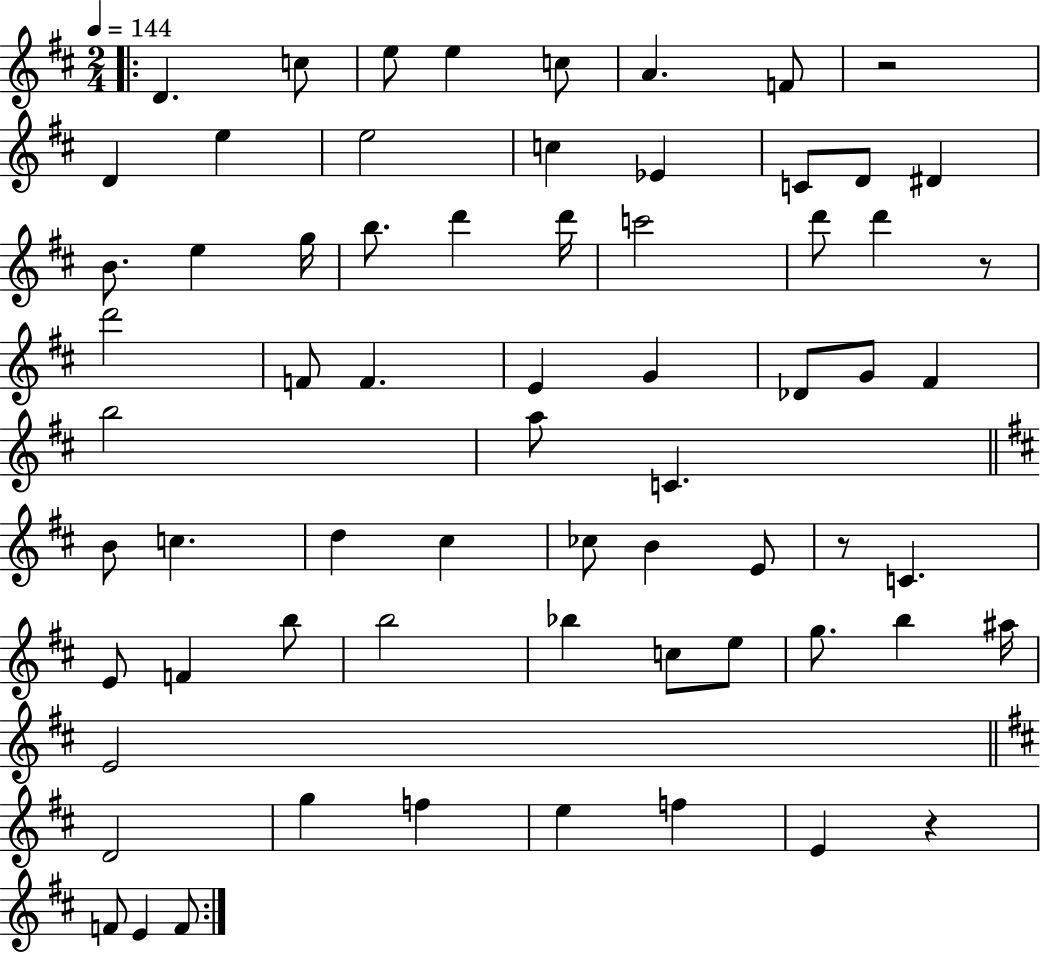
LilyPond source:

{
  \clef treble
  \numericTimeSignature
  \time 2/4
  \key d \major
  \tempo 4 = 144
  \repeat volta 2 { \bar ".|:" d'4. c''8 | e''8 e''4 c''8 | a'4. f'8 | r2 | \break d'4 e''4 | e''2 | c''4 ees'4 | c'8 d'8 dis'4 | \break b'8. e''4 g''16 | b''8. d'''4 d'''16 | c'''2 | d'''8 d'''4 r8 | \break d'''2 | f'8 f'4. | e'4 g'4 | des'8 g'8 fis'4 | \break b''2 | a''8 c'4. | \bar "||" \break \key d \major b'8 c''4. | d''4 cis''4 | ces''8 b'4 e'8 | r8 c'4. | \break e'8 f'4 b''8 | b''2 | bes''4 c''8 e''8 | g''8. b''4 ais''16 | \break e'2 | \bar "||" \break \key d \major d'2 | g''4 f''4 | e''4 f''4 | e'4 r4 | \break f'8 e'4 f'8 | }
}